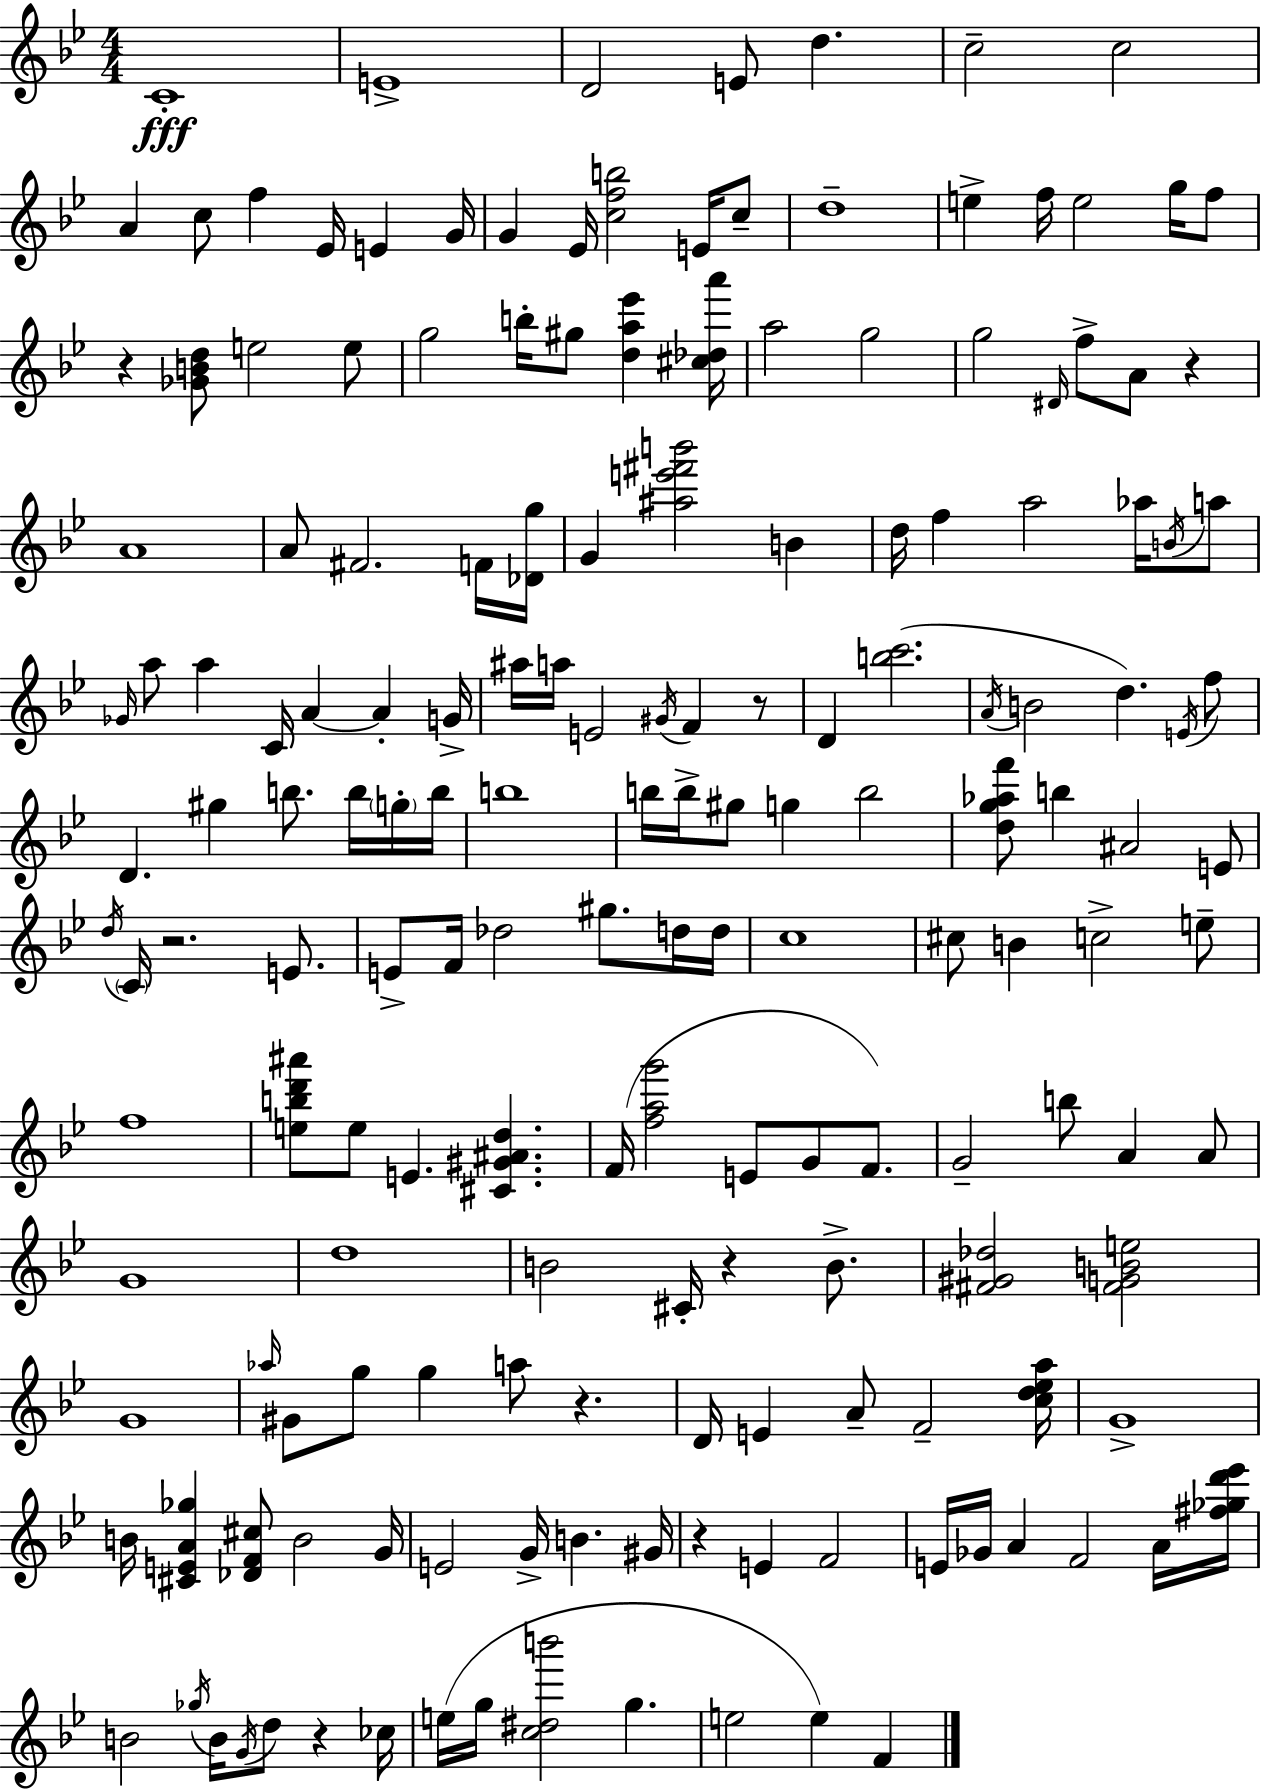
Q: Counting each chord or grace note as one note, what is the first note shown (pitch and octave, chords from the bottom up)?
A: C4